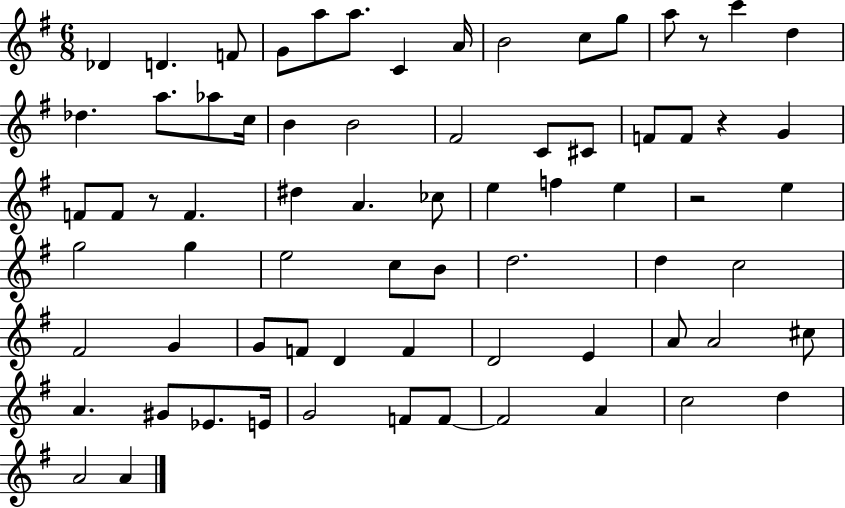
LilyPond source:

{
  \clef treble
  \numericTimeSignature
  \time 6/8
  \key g \major
  des'4 d'4. f'8 | g'8 a''8 a''8. c'4 a'16 | b'2 c''8 g''8 | a''8 r8 c'''4 d''4 | \break des''4. a''8. aes''8 c''16 | b'4 b'2 | fis'2 c'8 cis'8 | f'8 f'8 r4 g'4 | \break f'8 f'8 r8 f'4. | dis''4 a'4. ces''8 | e''4 f''4 e''4 | r2 e''4 | \break g''2 g''4 | e''2 c''8 b'8 | d''2. | d''4 c''2 | \break fis'2 g'4 | g'8 f'8 d'4 f'4 | d'2 e'4 | a'8 a'2 cis''8 | \break a'4. gis'8 ees'8. e'16 | g'2 f'8 f'8~ | f'2 a'4 | c''2 d''4 | \break a'2 a'4 | \bar "|."
}